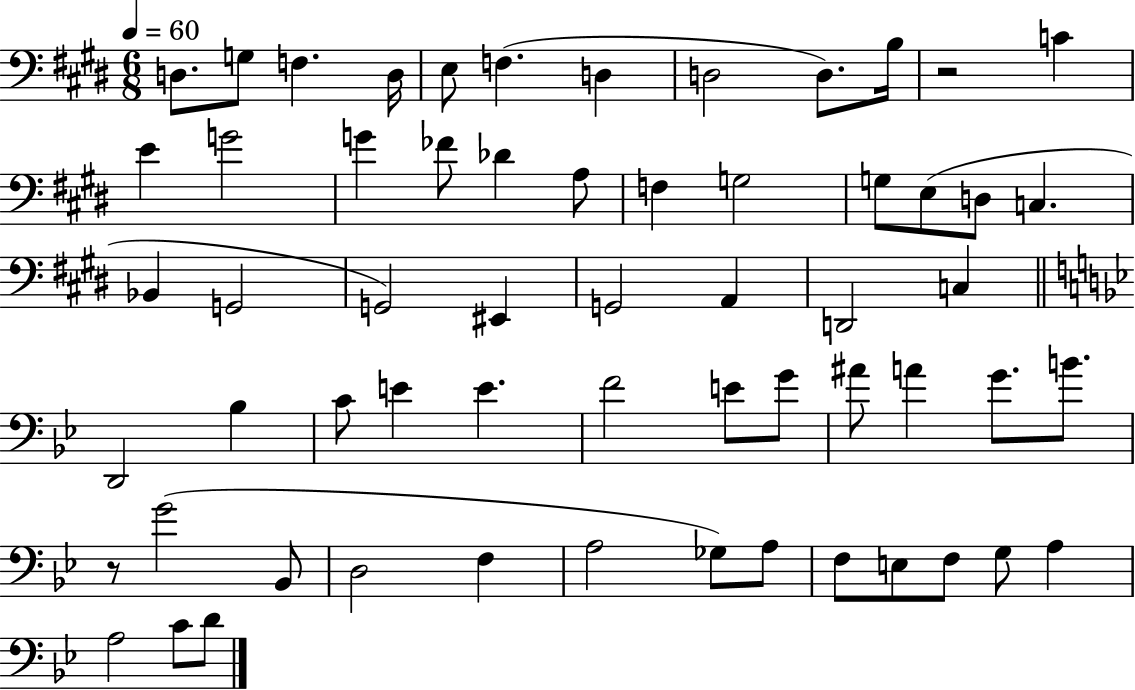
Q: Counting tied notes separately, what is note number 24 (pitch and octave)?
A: Bb2